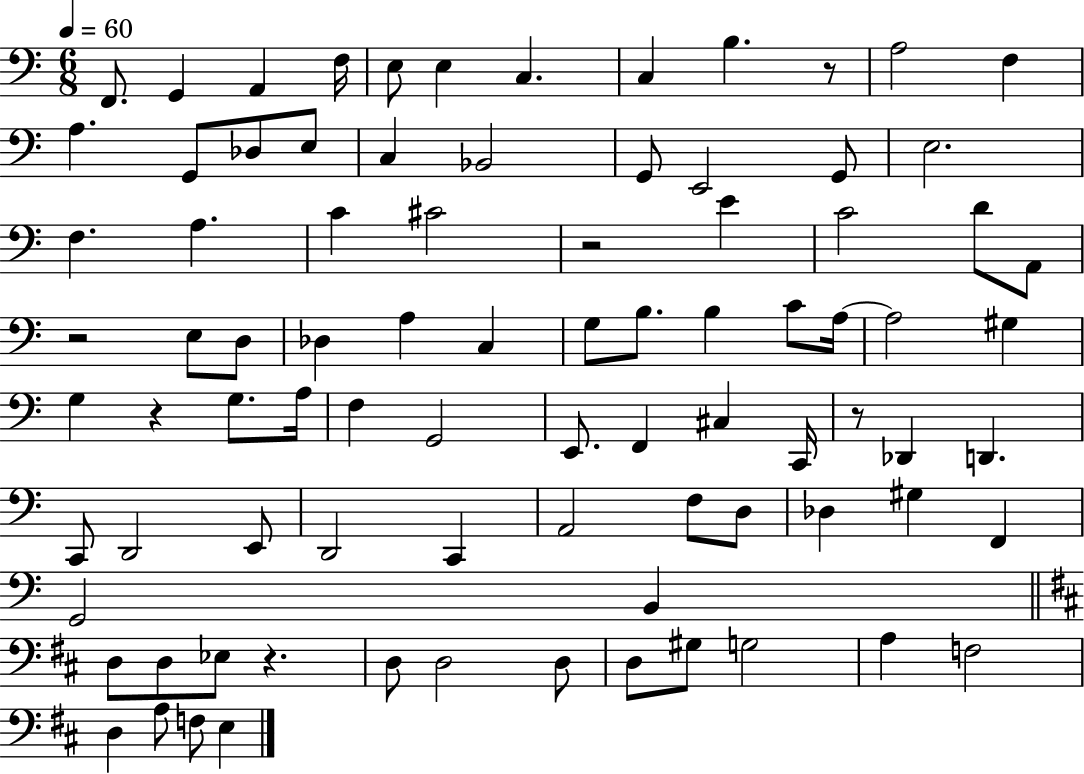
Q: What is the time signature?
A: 6/8